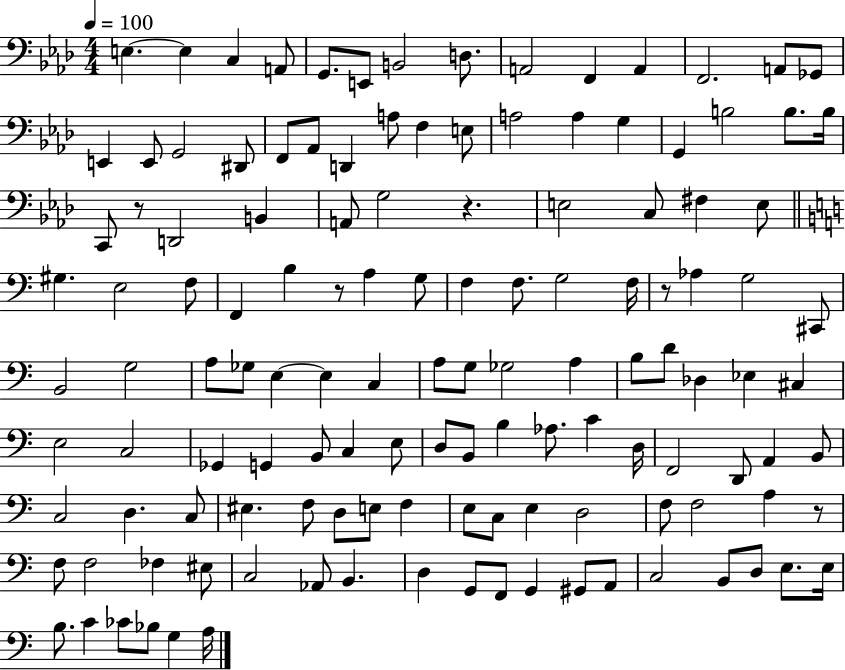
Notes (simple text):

E3/q. E3/q C3/q A2/e G2/e. E2/e B2/h D3/e. A2/h F2/q A2/q F2/h. A2/e Gb2/e E2/q E2/e G2/h D#2/e F2/e Ab2/e D2/q A3/e F3/q E3/e A3/h A3/q G3/q G2/q B3/h B3/e. B3/s C2/e R/e D2/h B2/q A2/e G3/h R/q. E3/h C3/e F#3/q E3/e G#3/q. E3/h F3/e F2/q B3/q R/e A3/q G3/e F3/q F3/e. G3/h F3/s R/e Ab3/q G3/h C#2/e B2/h G3/h A3/e Gb3/e E3/q E3/q C3/q A3/e G3/e Gb3/h A3/q B3/e D4/e Db3/q Eb3/q C#3/q E3/h C3/h Gb2/q G2/q B2/e C3/q E3/e D3/e B2/e B3/q Ab3/e. C4/q D3/s F2/h D2/e A2/q B2/e C3/h D3/q. C3/e E#3/q. F3/e D3/e E3/e F3/q E3/e C3/e E3/q D3/h F3/e F3/h A3/q R/e F3/e F3/h Fb3/q E#3/e C3/h Ab2/e B2/q. D3/q G2/e F2/e G2/q G#2/e A2/e C3/h B2/e D3/e E3/e. E3/s B3/e. C4/q Cb4/e Bb3/e G3/q A3/s